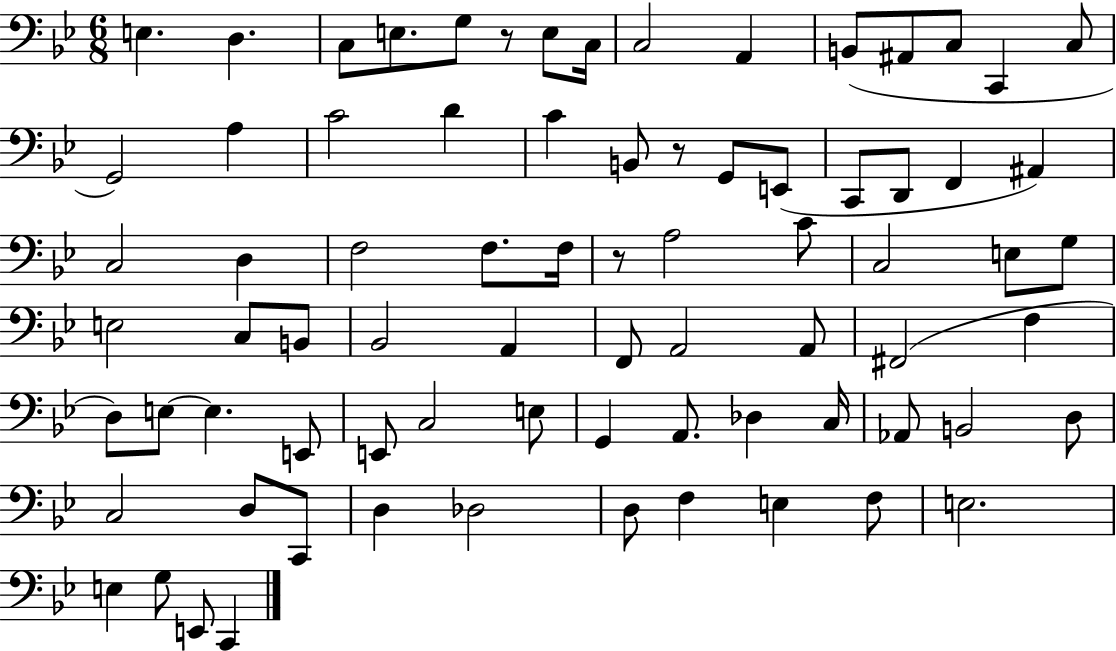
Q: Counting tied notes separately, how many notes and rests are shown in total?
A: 77